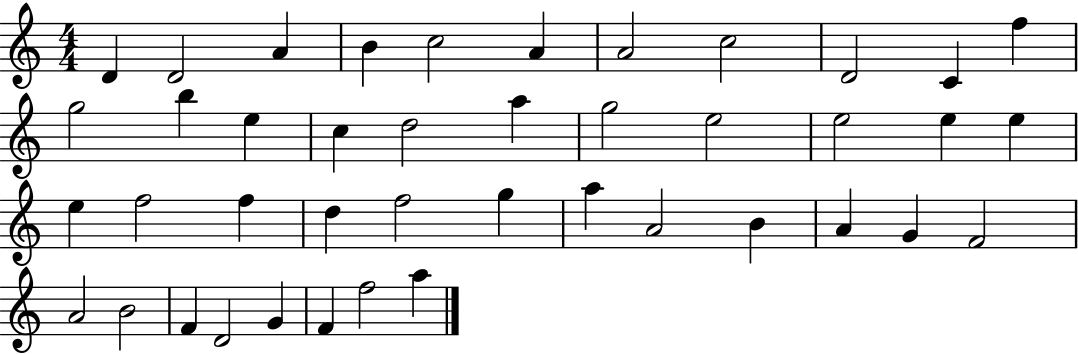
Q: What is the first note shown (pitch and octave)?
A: D4